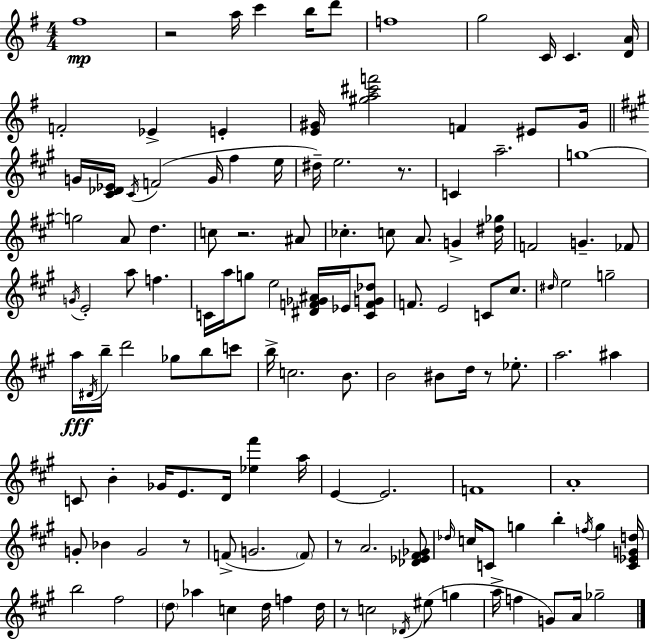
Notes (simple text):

F#5/w R/h A5/s C6/q B5/s D6/e F5/w G5/h C4/s C4/q. [D4,A4]/s F4/h Eb4/q E4/q [E4,G#4]/s [G#5,A5,C#6,F6]/h F4/q E#4/e G#4/s G4/s [C#4,Db4,Eb4]/s {C#4/s} F4/h G4/s F#5/q E5/s D#5/s E5/h. R/e. C4/q A5/h. G5/w G5/h A4/e D5/q. C5/e R/h. A#4/e Cb5/q. C5/e A4/e. G4/q [D#5,Gb5]/s F4/h G4/q. Fb4/e {G4/s} E4/h A5/e F5/q. C4/s A5/s G5/e E5/h [D#4,F4,Gb4,A#4]/s Eb4/s [C4,F4,G4,Db5]/e F4/e. E4/h C4/e C#5/e. {D#5/s} E5/h G5/h A5/s {D#4/s} B5/s D6/h Gb5/e B5/e C6/e B5/s C5/h. B4/e. B4/h B#4/e D5/s R/e Eb5/e. A5/h. A#5/q C4/e B4/q Gb4/s E4/e. D4/s [Eb5,F#6]/q A5/s E4/q E4/h. F4/w A4/w G4/e Bb4/q G4/h R/e F4/e G4/h. F4/e R/e A4/h. [Db4,Eb4,F#4,Gb4]/e {Db5/s} C5/s C4/e G5/q B5/q {F5/s} G5/q [C4,Eb4,G4,D5]/s B5/h F#5/h D5/e Ab5/q C5/q D5/s F5/q D5/s R/e C5/h {Db4/s} E#5/e G5/q A5/s F5/q G4/e A4/s Gb5/h